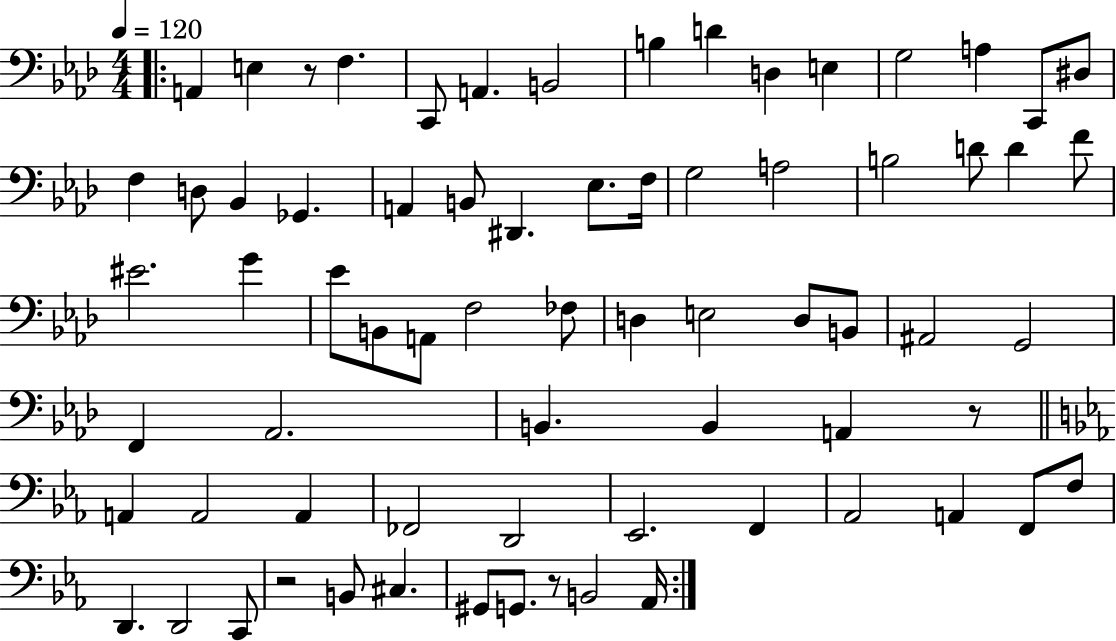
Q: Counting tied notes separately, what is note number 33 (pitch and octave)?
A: B2